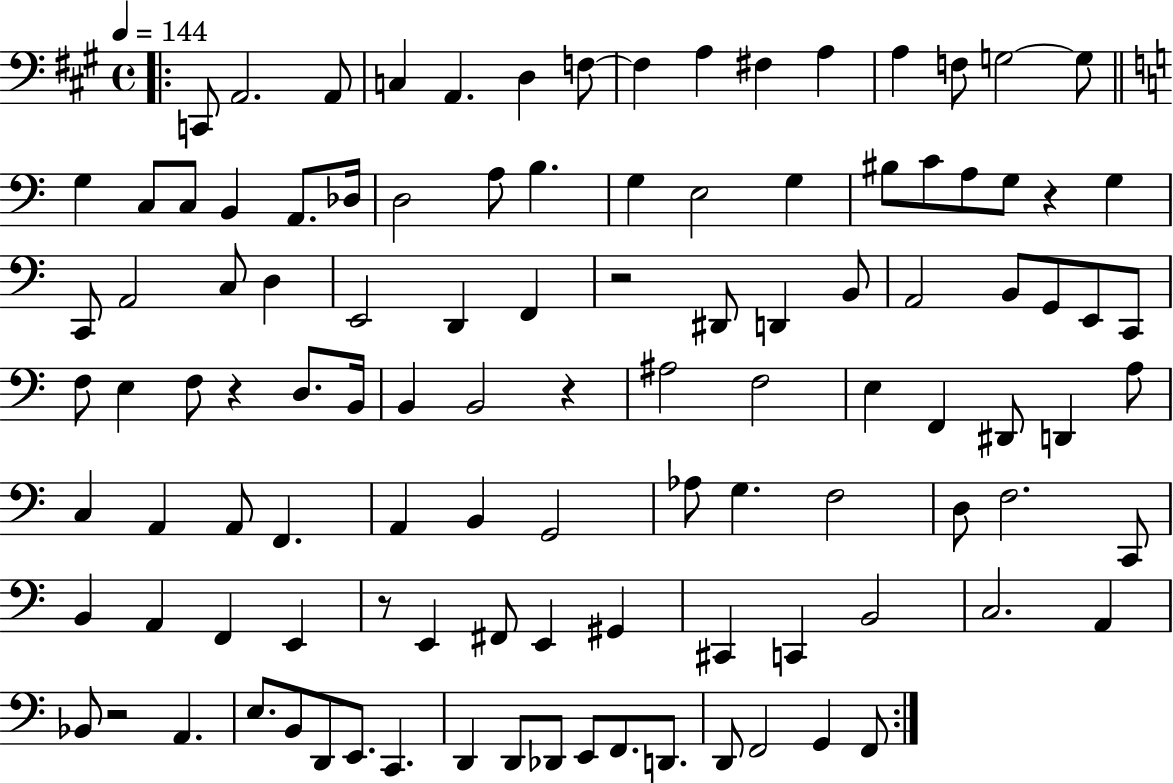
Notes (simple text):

C2/e A2/h. A2/e C3/q A2/q. D3/q F3/e F3/q A3/q F#3/q A3/q A3/q F3/e G3/h G3/e G3/q C3/e C3/e B2/q A2/e. Db3/s D3/h A3/e B3/q. G3/q E3/h G3/q B#3/e C4/e A3/e G3/e R/q G3/q C2/e A2/h C3/e D3/q E2/h D2/q F2/q R/h D#2/e D2/q B2/e A2/h B2/e G2/e E2/e C2/e F3/e E3/q F3/e R/q D3/e. B2/s B2/q B2/h R/q A#3/h F3/h E3/q F2/q D#2/e D2/q A3/e C3/q A2/q A2/e F2/q. A2/q B2/q G2/h Ab3/e G3/q. F3/h D3/e F3/h. C2/e B2/q A2/q F2/q E2/q R/e E2/q F#2/e E2/q G#2/q C#2/q C2/q B2/h C3/h. A2/q Bb2/e R/h A2/q. E3/e. B2/e D2/e E2/e. C2/q. D2/q D2/e Db2/e E2/e F2/e. D2/e. D2/e F2/h G2/q F2/e